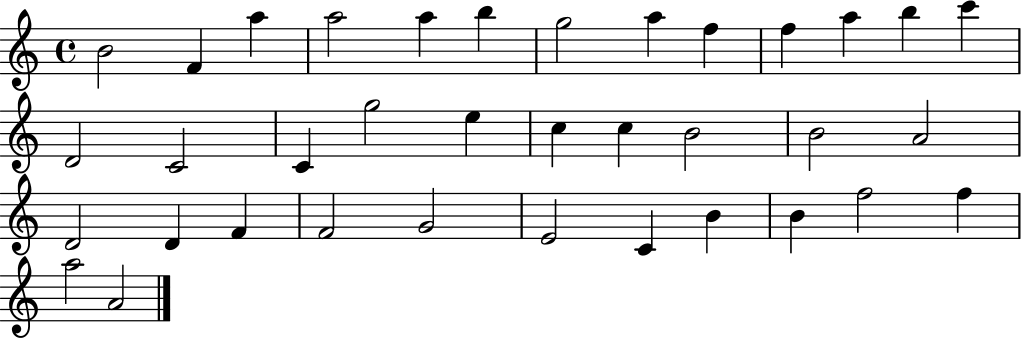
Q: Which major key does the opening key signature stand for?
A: C major